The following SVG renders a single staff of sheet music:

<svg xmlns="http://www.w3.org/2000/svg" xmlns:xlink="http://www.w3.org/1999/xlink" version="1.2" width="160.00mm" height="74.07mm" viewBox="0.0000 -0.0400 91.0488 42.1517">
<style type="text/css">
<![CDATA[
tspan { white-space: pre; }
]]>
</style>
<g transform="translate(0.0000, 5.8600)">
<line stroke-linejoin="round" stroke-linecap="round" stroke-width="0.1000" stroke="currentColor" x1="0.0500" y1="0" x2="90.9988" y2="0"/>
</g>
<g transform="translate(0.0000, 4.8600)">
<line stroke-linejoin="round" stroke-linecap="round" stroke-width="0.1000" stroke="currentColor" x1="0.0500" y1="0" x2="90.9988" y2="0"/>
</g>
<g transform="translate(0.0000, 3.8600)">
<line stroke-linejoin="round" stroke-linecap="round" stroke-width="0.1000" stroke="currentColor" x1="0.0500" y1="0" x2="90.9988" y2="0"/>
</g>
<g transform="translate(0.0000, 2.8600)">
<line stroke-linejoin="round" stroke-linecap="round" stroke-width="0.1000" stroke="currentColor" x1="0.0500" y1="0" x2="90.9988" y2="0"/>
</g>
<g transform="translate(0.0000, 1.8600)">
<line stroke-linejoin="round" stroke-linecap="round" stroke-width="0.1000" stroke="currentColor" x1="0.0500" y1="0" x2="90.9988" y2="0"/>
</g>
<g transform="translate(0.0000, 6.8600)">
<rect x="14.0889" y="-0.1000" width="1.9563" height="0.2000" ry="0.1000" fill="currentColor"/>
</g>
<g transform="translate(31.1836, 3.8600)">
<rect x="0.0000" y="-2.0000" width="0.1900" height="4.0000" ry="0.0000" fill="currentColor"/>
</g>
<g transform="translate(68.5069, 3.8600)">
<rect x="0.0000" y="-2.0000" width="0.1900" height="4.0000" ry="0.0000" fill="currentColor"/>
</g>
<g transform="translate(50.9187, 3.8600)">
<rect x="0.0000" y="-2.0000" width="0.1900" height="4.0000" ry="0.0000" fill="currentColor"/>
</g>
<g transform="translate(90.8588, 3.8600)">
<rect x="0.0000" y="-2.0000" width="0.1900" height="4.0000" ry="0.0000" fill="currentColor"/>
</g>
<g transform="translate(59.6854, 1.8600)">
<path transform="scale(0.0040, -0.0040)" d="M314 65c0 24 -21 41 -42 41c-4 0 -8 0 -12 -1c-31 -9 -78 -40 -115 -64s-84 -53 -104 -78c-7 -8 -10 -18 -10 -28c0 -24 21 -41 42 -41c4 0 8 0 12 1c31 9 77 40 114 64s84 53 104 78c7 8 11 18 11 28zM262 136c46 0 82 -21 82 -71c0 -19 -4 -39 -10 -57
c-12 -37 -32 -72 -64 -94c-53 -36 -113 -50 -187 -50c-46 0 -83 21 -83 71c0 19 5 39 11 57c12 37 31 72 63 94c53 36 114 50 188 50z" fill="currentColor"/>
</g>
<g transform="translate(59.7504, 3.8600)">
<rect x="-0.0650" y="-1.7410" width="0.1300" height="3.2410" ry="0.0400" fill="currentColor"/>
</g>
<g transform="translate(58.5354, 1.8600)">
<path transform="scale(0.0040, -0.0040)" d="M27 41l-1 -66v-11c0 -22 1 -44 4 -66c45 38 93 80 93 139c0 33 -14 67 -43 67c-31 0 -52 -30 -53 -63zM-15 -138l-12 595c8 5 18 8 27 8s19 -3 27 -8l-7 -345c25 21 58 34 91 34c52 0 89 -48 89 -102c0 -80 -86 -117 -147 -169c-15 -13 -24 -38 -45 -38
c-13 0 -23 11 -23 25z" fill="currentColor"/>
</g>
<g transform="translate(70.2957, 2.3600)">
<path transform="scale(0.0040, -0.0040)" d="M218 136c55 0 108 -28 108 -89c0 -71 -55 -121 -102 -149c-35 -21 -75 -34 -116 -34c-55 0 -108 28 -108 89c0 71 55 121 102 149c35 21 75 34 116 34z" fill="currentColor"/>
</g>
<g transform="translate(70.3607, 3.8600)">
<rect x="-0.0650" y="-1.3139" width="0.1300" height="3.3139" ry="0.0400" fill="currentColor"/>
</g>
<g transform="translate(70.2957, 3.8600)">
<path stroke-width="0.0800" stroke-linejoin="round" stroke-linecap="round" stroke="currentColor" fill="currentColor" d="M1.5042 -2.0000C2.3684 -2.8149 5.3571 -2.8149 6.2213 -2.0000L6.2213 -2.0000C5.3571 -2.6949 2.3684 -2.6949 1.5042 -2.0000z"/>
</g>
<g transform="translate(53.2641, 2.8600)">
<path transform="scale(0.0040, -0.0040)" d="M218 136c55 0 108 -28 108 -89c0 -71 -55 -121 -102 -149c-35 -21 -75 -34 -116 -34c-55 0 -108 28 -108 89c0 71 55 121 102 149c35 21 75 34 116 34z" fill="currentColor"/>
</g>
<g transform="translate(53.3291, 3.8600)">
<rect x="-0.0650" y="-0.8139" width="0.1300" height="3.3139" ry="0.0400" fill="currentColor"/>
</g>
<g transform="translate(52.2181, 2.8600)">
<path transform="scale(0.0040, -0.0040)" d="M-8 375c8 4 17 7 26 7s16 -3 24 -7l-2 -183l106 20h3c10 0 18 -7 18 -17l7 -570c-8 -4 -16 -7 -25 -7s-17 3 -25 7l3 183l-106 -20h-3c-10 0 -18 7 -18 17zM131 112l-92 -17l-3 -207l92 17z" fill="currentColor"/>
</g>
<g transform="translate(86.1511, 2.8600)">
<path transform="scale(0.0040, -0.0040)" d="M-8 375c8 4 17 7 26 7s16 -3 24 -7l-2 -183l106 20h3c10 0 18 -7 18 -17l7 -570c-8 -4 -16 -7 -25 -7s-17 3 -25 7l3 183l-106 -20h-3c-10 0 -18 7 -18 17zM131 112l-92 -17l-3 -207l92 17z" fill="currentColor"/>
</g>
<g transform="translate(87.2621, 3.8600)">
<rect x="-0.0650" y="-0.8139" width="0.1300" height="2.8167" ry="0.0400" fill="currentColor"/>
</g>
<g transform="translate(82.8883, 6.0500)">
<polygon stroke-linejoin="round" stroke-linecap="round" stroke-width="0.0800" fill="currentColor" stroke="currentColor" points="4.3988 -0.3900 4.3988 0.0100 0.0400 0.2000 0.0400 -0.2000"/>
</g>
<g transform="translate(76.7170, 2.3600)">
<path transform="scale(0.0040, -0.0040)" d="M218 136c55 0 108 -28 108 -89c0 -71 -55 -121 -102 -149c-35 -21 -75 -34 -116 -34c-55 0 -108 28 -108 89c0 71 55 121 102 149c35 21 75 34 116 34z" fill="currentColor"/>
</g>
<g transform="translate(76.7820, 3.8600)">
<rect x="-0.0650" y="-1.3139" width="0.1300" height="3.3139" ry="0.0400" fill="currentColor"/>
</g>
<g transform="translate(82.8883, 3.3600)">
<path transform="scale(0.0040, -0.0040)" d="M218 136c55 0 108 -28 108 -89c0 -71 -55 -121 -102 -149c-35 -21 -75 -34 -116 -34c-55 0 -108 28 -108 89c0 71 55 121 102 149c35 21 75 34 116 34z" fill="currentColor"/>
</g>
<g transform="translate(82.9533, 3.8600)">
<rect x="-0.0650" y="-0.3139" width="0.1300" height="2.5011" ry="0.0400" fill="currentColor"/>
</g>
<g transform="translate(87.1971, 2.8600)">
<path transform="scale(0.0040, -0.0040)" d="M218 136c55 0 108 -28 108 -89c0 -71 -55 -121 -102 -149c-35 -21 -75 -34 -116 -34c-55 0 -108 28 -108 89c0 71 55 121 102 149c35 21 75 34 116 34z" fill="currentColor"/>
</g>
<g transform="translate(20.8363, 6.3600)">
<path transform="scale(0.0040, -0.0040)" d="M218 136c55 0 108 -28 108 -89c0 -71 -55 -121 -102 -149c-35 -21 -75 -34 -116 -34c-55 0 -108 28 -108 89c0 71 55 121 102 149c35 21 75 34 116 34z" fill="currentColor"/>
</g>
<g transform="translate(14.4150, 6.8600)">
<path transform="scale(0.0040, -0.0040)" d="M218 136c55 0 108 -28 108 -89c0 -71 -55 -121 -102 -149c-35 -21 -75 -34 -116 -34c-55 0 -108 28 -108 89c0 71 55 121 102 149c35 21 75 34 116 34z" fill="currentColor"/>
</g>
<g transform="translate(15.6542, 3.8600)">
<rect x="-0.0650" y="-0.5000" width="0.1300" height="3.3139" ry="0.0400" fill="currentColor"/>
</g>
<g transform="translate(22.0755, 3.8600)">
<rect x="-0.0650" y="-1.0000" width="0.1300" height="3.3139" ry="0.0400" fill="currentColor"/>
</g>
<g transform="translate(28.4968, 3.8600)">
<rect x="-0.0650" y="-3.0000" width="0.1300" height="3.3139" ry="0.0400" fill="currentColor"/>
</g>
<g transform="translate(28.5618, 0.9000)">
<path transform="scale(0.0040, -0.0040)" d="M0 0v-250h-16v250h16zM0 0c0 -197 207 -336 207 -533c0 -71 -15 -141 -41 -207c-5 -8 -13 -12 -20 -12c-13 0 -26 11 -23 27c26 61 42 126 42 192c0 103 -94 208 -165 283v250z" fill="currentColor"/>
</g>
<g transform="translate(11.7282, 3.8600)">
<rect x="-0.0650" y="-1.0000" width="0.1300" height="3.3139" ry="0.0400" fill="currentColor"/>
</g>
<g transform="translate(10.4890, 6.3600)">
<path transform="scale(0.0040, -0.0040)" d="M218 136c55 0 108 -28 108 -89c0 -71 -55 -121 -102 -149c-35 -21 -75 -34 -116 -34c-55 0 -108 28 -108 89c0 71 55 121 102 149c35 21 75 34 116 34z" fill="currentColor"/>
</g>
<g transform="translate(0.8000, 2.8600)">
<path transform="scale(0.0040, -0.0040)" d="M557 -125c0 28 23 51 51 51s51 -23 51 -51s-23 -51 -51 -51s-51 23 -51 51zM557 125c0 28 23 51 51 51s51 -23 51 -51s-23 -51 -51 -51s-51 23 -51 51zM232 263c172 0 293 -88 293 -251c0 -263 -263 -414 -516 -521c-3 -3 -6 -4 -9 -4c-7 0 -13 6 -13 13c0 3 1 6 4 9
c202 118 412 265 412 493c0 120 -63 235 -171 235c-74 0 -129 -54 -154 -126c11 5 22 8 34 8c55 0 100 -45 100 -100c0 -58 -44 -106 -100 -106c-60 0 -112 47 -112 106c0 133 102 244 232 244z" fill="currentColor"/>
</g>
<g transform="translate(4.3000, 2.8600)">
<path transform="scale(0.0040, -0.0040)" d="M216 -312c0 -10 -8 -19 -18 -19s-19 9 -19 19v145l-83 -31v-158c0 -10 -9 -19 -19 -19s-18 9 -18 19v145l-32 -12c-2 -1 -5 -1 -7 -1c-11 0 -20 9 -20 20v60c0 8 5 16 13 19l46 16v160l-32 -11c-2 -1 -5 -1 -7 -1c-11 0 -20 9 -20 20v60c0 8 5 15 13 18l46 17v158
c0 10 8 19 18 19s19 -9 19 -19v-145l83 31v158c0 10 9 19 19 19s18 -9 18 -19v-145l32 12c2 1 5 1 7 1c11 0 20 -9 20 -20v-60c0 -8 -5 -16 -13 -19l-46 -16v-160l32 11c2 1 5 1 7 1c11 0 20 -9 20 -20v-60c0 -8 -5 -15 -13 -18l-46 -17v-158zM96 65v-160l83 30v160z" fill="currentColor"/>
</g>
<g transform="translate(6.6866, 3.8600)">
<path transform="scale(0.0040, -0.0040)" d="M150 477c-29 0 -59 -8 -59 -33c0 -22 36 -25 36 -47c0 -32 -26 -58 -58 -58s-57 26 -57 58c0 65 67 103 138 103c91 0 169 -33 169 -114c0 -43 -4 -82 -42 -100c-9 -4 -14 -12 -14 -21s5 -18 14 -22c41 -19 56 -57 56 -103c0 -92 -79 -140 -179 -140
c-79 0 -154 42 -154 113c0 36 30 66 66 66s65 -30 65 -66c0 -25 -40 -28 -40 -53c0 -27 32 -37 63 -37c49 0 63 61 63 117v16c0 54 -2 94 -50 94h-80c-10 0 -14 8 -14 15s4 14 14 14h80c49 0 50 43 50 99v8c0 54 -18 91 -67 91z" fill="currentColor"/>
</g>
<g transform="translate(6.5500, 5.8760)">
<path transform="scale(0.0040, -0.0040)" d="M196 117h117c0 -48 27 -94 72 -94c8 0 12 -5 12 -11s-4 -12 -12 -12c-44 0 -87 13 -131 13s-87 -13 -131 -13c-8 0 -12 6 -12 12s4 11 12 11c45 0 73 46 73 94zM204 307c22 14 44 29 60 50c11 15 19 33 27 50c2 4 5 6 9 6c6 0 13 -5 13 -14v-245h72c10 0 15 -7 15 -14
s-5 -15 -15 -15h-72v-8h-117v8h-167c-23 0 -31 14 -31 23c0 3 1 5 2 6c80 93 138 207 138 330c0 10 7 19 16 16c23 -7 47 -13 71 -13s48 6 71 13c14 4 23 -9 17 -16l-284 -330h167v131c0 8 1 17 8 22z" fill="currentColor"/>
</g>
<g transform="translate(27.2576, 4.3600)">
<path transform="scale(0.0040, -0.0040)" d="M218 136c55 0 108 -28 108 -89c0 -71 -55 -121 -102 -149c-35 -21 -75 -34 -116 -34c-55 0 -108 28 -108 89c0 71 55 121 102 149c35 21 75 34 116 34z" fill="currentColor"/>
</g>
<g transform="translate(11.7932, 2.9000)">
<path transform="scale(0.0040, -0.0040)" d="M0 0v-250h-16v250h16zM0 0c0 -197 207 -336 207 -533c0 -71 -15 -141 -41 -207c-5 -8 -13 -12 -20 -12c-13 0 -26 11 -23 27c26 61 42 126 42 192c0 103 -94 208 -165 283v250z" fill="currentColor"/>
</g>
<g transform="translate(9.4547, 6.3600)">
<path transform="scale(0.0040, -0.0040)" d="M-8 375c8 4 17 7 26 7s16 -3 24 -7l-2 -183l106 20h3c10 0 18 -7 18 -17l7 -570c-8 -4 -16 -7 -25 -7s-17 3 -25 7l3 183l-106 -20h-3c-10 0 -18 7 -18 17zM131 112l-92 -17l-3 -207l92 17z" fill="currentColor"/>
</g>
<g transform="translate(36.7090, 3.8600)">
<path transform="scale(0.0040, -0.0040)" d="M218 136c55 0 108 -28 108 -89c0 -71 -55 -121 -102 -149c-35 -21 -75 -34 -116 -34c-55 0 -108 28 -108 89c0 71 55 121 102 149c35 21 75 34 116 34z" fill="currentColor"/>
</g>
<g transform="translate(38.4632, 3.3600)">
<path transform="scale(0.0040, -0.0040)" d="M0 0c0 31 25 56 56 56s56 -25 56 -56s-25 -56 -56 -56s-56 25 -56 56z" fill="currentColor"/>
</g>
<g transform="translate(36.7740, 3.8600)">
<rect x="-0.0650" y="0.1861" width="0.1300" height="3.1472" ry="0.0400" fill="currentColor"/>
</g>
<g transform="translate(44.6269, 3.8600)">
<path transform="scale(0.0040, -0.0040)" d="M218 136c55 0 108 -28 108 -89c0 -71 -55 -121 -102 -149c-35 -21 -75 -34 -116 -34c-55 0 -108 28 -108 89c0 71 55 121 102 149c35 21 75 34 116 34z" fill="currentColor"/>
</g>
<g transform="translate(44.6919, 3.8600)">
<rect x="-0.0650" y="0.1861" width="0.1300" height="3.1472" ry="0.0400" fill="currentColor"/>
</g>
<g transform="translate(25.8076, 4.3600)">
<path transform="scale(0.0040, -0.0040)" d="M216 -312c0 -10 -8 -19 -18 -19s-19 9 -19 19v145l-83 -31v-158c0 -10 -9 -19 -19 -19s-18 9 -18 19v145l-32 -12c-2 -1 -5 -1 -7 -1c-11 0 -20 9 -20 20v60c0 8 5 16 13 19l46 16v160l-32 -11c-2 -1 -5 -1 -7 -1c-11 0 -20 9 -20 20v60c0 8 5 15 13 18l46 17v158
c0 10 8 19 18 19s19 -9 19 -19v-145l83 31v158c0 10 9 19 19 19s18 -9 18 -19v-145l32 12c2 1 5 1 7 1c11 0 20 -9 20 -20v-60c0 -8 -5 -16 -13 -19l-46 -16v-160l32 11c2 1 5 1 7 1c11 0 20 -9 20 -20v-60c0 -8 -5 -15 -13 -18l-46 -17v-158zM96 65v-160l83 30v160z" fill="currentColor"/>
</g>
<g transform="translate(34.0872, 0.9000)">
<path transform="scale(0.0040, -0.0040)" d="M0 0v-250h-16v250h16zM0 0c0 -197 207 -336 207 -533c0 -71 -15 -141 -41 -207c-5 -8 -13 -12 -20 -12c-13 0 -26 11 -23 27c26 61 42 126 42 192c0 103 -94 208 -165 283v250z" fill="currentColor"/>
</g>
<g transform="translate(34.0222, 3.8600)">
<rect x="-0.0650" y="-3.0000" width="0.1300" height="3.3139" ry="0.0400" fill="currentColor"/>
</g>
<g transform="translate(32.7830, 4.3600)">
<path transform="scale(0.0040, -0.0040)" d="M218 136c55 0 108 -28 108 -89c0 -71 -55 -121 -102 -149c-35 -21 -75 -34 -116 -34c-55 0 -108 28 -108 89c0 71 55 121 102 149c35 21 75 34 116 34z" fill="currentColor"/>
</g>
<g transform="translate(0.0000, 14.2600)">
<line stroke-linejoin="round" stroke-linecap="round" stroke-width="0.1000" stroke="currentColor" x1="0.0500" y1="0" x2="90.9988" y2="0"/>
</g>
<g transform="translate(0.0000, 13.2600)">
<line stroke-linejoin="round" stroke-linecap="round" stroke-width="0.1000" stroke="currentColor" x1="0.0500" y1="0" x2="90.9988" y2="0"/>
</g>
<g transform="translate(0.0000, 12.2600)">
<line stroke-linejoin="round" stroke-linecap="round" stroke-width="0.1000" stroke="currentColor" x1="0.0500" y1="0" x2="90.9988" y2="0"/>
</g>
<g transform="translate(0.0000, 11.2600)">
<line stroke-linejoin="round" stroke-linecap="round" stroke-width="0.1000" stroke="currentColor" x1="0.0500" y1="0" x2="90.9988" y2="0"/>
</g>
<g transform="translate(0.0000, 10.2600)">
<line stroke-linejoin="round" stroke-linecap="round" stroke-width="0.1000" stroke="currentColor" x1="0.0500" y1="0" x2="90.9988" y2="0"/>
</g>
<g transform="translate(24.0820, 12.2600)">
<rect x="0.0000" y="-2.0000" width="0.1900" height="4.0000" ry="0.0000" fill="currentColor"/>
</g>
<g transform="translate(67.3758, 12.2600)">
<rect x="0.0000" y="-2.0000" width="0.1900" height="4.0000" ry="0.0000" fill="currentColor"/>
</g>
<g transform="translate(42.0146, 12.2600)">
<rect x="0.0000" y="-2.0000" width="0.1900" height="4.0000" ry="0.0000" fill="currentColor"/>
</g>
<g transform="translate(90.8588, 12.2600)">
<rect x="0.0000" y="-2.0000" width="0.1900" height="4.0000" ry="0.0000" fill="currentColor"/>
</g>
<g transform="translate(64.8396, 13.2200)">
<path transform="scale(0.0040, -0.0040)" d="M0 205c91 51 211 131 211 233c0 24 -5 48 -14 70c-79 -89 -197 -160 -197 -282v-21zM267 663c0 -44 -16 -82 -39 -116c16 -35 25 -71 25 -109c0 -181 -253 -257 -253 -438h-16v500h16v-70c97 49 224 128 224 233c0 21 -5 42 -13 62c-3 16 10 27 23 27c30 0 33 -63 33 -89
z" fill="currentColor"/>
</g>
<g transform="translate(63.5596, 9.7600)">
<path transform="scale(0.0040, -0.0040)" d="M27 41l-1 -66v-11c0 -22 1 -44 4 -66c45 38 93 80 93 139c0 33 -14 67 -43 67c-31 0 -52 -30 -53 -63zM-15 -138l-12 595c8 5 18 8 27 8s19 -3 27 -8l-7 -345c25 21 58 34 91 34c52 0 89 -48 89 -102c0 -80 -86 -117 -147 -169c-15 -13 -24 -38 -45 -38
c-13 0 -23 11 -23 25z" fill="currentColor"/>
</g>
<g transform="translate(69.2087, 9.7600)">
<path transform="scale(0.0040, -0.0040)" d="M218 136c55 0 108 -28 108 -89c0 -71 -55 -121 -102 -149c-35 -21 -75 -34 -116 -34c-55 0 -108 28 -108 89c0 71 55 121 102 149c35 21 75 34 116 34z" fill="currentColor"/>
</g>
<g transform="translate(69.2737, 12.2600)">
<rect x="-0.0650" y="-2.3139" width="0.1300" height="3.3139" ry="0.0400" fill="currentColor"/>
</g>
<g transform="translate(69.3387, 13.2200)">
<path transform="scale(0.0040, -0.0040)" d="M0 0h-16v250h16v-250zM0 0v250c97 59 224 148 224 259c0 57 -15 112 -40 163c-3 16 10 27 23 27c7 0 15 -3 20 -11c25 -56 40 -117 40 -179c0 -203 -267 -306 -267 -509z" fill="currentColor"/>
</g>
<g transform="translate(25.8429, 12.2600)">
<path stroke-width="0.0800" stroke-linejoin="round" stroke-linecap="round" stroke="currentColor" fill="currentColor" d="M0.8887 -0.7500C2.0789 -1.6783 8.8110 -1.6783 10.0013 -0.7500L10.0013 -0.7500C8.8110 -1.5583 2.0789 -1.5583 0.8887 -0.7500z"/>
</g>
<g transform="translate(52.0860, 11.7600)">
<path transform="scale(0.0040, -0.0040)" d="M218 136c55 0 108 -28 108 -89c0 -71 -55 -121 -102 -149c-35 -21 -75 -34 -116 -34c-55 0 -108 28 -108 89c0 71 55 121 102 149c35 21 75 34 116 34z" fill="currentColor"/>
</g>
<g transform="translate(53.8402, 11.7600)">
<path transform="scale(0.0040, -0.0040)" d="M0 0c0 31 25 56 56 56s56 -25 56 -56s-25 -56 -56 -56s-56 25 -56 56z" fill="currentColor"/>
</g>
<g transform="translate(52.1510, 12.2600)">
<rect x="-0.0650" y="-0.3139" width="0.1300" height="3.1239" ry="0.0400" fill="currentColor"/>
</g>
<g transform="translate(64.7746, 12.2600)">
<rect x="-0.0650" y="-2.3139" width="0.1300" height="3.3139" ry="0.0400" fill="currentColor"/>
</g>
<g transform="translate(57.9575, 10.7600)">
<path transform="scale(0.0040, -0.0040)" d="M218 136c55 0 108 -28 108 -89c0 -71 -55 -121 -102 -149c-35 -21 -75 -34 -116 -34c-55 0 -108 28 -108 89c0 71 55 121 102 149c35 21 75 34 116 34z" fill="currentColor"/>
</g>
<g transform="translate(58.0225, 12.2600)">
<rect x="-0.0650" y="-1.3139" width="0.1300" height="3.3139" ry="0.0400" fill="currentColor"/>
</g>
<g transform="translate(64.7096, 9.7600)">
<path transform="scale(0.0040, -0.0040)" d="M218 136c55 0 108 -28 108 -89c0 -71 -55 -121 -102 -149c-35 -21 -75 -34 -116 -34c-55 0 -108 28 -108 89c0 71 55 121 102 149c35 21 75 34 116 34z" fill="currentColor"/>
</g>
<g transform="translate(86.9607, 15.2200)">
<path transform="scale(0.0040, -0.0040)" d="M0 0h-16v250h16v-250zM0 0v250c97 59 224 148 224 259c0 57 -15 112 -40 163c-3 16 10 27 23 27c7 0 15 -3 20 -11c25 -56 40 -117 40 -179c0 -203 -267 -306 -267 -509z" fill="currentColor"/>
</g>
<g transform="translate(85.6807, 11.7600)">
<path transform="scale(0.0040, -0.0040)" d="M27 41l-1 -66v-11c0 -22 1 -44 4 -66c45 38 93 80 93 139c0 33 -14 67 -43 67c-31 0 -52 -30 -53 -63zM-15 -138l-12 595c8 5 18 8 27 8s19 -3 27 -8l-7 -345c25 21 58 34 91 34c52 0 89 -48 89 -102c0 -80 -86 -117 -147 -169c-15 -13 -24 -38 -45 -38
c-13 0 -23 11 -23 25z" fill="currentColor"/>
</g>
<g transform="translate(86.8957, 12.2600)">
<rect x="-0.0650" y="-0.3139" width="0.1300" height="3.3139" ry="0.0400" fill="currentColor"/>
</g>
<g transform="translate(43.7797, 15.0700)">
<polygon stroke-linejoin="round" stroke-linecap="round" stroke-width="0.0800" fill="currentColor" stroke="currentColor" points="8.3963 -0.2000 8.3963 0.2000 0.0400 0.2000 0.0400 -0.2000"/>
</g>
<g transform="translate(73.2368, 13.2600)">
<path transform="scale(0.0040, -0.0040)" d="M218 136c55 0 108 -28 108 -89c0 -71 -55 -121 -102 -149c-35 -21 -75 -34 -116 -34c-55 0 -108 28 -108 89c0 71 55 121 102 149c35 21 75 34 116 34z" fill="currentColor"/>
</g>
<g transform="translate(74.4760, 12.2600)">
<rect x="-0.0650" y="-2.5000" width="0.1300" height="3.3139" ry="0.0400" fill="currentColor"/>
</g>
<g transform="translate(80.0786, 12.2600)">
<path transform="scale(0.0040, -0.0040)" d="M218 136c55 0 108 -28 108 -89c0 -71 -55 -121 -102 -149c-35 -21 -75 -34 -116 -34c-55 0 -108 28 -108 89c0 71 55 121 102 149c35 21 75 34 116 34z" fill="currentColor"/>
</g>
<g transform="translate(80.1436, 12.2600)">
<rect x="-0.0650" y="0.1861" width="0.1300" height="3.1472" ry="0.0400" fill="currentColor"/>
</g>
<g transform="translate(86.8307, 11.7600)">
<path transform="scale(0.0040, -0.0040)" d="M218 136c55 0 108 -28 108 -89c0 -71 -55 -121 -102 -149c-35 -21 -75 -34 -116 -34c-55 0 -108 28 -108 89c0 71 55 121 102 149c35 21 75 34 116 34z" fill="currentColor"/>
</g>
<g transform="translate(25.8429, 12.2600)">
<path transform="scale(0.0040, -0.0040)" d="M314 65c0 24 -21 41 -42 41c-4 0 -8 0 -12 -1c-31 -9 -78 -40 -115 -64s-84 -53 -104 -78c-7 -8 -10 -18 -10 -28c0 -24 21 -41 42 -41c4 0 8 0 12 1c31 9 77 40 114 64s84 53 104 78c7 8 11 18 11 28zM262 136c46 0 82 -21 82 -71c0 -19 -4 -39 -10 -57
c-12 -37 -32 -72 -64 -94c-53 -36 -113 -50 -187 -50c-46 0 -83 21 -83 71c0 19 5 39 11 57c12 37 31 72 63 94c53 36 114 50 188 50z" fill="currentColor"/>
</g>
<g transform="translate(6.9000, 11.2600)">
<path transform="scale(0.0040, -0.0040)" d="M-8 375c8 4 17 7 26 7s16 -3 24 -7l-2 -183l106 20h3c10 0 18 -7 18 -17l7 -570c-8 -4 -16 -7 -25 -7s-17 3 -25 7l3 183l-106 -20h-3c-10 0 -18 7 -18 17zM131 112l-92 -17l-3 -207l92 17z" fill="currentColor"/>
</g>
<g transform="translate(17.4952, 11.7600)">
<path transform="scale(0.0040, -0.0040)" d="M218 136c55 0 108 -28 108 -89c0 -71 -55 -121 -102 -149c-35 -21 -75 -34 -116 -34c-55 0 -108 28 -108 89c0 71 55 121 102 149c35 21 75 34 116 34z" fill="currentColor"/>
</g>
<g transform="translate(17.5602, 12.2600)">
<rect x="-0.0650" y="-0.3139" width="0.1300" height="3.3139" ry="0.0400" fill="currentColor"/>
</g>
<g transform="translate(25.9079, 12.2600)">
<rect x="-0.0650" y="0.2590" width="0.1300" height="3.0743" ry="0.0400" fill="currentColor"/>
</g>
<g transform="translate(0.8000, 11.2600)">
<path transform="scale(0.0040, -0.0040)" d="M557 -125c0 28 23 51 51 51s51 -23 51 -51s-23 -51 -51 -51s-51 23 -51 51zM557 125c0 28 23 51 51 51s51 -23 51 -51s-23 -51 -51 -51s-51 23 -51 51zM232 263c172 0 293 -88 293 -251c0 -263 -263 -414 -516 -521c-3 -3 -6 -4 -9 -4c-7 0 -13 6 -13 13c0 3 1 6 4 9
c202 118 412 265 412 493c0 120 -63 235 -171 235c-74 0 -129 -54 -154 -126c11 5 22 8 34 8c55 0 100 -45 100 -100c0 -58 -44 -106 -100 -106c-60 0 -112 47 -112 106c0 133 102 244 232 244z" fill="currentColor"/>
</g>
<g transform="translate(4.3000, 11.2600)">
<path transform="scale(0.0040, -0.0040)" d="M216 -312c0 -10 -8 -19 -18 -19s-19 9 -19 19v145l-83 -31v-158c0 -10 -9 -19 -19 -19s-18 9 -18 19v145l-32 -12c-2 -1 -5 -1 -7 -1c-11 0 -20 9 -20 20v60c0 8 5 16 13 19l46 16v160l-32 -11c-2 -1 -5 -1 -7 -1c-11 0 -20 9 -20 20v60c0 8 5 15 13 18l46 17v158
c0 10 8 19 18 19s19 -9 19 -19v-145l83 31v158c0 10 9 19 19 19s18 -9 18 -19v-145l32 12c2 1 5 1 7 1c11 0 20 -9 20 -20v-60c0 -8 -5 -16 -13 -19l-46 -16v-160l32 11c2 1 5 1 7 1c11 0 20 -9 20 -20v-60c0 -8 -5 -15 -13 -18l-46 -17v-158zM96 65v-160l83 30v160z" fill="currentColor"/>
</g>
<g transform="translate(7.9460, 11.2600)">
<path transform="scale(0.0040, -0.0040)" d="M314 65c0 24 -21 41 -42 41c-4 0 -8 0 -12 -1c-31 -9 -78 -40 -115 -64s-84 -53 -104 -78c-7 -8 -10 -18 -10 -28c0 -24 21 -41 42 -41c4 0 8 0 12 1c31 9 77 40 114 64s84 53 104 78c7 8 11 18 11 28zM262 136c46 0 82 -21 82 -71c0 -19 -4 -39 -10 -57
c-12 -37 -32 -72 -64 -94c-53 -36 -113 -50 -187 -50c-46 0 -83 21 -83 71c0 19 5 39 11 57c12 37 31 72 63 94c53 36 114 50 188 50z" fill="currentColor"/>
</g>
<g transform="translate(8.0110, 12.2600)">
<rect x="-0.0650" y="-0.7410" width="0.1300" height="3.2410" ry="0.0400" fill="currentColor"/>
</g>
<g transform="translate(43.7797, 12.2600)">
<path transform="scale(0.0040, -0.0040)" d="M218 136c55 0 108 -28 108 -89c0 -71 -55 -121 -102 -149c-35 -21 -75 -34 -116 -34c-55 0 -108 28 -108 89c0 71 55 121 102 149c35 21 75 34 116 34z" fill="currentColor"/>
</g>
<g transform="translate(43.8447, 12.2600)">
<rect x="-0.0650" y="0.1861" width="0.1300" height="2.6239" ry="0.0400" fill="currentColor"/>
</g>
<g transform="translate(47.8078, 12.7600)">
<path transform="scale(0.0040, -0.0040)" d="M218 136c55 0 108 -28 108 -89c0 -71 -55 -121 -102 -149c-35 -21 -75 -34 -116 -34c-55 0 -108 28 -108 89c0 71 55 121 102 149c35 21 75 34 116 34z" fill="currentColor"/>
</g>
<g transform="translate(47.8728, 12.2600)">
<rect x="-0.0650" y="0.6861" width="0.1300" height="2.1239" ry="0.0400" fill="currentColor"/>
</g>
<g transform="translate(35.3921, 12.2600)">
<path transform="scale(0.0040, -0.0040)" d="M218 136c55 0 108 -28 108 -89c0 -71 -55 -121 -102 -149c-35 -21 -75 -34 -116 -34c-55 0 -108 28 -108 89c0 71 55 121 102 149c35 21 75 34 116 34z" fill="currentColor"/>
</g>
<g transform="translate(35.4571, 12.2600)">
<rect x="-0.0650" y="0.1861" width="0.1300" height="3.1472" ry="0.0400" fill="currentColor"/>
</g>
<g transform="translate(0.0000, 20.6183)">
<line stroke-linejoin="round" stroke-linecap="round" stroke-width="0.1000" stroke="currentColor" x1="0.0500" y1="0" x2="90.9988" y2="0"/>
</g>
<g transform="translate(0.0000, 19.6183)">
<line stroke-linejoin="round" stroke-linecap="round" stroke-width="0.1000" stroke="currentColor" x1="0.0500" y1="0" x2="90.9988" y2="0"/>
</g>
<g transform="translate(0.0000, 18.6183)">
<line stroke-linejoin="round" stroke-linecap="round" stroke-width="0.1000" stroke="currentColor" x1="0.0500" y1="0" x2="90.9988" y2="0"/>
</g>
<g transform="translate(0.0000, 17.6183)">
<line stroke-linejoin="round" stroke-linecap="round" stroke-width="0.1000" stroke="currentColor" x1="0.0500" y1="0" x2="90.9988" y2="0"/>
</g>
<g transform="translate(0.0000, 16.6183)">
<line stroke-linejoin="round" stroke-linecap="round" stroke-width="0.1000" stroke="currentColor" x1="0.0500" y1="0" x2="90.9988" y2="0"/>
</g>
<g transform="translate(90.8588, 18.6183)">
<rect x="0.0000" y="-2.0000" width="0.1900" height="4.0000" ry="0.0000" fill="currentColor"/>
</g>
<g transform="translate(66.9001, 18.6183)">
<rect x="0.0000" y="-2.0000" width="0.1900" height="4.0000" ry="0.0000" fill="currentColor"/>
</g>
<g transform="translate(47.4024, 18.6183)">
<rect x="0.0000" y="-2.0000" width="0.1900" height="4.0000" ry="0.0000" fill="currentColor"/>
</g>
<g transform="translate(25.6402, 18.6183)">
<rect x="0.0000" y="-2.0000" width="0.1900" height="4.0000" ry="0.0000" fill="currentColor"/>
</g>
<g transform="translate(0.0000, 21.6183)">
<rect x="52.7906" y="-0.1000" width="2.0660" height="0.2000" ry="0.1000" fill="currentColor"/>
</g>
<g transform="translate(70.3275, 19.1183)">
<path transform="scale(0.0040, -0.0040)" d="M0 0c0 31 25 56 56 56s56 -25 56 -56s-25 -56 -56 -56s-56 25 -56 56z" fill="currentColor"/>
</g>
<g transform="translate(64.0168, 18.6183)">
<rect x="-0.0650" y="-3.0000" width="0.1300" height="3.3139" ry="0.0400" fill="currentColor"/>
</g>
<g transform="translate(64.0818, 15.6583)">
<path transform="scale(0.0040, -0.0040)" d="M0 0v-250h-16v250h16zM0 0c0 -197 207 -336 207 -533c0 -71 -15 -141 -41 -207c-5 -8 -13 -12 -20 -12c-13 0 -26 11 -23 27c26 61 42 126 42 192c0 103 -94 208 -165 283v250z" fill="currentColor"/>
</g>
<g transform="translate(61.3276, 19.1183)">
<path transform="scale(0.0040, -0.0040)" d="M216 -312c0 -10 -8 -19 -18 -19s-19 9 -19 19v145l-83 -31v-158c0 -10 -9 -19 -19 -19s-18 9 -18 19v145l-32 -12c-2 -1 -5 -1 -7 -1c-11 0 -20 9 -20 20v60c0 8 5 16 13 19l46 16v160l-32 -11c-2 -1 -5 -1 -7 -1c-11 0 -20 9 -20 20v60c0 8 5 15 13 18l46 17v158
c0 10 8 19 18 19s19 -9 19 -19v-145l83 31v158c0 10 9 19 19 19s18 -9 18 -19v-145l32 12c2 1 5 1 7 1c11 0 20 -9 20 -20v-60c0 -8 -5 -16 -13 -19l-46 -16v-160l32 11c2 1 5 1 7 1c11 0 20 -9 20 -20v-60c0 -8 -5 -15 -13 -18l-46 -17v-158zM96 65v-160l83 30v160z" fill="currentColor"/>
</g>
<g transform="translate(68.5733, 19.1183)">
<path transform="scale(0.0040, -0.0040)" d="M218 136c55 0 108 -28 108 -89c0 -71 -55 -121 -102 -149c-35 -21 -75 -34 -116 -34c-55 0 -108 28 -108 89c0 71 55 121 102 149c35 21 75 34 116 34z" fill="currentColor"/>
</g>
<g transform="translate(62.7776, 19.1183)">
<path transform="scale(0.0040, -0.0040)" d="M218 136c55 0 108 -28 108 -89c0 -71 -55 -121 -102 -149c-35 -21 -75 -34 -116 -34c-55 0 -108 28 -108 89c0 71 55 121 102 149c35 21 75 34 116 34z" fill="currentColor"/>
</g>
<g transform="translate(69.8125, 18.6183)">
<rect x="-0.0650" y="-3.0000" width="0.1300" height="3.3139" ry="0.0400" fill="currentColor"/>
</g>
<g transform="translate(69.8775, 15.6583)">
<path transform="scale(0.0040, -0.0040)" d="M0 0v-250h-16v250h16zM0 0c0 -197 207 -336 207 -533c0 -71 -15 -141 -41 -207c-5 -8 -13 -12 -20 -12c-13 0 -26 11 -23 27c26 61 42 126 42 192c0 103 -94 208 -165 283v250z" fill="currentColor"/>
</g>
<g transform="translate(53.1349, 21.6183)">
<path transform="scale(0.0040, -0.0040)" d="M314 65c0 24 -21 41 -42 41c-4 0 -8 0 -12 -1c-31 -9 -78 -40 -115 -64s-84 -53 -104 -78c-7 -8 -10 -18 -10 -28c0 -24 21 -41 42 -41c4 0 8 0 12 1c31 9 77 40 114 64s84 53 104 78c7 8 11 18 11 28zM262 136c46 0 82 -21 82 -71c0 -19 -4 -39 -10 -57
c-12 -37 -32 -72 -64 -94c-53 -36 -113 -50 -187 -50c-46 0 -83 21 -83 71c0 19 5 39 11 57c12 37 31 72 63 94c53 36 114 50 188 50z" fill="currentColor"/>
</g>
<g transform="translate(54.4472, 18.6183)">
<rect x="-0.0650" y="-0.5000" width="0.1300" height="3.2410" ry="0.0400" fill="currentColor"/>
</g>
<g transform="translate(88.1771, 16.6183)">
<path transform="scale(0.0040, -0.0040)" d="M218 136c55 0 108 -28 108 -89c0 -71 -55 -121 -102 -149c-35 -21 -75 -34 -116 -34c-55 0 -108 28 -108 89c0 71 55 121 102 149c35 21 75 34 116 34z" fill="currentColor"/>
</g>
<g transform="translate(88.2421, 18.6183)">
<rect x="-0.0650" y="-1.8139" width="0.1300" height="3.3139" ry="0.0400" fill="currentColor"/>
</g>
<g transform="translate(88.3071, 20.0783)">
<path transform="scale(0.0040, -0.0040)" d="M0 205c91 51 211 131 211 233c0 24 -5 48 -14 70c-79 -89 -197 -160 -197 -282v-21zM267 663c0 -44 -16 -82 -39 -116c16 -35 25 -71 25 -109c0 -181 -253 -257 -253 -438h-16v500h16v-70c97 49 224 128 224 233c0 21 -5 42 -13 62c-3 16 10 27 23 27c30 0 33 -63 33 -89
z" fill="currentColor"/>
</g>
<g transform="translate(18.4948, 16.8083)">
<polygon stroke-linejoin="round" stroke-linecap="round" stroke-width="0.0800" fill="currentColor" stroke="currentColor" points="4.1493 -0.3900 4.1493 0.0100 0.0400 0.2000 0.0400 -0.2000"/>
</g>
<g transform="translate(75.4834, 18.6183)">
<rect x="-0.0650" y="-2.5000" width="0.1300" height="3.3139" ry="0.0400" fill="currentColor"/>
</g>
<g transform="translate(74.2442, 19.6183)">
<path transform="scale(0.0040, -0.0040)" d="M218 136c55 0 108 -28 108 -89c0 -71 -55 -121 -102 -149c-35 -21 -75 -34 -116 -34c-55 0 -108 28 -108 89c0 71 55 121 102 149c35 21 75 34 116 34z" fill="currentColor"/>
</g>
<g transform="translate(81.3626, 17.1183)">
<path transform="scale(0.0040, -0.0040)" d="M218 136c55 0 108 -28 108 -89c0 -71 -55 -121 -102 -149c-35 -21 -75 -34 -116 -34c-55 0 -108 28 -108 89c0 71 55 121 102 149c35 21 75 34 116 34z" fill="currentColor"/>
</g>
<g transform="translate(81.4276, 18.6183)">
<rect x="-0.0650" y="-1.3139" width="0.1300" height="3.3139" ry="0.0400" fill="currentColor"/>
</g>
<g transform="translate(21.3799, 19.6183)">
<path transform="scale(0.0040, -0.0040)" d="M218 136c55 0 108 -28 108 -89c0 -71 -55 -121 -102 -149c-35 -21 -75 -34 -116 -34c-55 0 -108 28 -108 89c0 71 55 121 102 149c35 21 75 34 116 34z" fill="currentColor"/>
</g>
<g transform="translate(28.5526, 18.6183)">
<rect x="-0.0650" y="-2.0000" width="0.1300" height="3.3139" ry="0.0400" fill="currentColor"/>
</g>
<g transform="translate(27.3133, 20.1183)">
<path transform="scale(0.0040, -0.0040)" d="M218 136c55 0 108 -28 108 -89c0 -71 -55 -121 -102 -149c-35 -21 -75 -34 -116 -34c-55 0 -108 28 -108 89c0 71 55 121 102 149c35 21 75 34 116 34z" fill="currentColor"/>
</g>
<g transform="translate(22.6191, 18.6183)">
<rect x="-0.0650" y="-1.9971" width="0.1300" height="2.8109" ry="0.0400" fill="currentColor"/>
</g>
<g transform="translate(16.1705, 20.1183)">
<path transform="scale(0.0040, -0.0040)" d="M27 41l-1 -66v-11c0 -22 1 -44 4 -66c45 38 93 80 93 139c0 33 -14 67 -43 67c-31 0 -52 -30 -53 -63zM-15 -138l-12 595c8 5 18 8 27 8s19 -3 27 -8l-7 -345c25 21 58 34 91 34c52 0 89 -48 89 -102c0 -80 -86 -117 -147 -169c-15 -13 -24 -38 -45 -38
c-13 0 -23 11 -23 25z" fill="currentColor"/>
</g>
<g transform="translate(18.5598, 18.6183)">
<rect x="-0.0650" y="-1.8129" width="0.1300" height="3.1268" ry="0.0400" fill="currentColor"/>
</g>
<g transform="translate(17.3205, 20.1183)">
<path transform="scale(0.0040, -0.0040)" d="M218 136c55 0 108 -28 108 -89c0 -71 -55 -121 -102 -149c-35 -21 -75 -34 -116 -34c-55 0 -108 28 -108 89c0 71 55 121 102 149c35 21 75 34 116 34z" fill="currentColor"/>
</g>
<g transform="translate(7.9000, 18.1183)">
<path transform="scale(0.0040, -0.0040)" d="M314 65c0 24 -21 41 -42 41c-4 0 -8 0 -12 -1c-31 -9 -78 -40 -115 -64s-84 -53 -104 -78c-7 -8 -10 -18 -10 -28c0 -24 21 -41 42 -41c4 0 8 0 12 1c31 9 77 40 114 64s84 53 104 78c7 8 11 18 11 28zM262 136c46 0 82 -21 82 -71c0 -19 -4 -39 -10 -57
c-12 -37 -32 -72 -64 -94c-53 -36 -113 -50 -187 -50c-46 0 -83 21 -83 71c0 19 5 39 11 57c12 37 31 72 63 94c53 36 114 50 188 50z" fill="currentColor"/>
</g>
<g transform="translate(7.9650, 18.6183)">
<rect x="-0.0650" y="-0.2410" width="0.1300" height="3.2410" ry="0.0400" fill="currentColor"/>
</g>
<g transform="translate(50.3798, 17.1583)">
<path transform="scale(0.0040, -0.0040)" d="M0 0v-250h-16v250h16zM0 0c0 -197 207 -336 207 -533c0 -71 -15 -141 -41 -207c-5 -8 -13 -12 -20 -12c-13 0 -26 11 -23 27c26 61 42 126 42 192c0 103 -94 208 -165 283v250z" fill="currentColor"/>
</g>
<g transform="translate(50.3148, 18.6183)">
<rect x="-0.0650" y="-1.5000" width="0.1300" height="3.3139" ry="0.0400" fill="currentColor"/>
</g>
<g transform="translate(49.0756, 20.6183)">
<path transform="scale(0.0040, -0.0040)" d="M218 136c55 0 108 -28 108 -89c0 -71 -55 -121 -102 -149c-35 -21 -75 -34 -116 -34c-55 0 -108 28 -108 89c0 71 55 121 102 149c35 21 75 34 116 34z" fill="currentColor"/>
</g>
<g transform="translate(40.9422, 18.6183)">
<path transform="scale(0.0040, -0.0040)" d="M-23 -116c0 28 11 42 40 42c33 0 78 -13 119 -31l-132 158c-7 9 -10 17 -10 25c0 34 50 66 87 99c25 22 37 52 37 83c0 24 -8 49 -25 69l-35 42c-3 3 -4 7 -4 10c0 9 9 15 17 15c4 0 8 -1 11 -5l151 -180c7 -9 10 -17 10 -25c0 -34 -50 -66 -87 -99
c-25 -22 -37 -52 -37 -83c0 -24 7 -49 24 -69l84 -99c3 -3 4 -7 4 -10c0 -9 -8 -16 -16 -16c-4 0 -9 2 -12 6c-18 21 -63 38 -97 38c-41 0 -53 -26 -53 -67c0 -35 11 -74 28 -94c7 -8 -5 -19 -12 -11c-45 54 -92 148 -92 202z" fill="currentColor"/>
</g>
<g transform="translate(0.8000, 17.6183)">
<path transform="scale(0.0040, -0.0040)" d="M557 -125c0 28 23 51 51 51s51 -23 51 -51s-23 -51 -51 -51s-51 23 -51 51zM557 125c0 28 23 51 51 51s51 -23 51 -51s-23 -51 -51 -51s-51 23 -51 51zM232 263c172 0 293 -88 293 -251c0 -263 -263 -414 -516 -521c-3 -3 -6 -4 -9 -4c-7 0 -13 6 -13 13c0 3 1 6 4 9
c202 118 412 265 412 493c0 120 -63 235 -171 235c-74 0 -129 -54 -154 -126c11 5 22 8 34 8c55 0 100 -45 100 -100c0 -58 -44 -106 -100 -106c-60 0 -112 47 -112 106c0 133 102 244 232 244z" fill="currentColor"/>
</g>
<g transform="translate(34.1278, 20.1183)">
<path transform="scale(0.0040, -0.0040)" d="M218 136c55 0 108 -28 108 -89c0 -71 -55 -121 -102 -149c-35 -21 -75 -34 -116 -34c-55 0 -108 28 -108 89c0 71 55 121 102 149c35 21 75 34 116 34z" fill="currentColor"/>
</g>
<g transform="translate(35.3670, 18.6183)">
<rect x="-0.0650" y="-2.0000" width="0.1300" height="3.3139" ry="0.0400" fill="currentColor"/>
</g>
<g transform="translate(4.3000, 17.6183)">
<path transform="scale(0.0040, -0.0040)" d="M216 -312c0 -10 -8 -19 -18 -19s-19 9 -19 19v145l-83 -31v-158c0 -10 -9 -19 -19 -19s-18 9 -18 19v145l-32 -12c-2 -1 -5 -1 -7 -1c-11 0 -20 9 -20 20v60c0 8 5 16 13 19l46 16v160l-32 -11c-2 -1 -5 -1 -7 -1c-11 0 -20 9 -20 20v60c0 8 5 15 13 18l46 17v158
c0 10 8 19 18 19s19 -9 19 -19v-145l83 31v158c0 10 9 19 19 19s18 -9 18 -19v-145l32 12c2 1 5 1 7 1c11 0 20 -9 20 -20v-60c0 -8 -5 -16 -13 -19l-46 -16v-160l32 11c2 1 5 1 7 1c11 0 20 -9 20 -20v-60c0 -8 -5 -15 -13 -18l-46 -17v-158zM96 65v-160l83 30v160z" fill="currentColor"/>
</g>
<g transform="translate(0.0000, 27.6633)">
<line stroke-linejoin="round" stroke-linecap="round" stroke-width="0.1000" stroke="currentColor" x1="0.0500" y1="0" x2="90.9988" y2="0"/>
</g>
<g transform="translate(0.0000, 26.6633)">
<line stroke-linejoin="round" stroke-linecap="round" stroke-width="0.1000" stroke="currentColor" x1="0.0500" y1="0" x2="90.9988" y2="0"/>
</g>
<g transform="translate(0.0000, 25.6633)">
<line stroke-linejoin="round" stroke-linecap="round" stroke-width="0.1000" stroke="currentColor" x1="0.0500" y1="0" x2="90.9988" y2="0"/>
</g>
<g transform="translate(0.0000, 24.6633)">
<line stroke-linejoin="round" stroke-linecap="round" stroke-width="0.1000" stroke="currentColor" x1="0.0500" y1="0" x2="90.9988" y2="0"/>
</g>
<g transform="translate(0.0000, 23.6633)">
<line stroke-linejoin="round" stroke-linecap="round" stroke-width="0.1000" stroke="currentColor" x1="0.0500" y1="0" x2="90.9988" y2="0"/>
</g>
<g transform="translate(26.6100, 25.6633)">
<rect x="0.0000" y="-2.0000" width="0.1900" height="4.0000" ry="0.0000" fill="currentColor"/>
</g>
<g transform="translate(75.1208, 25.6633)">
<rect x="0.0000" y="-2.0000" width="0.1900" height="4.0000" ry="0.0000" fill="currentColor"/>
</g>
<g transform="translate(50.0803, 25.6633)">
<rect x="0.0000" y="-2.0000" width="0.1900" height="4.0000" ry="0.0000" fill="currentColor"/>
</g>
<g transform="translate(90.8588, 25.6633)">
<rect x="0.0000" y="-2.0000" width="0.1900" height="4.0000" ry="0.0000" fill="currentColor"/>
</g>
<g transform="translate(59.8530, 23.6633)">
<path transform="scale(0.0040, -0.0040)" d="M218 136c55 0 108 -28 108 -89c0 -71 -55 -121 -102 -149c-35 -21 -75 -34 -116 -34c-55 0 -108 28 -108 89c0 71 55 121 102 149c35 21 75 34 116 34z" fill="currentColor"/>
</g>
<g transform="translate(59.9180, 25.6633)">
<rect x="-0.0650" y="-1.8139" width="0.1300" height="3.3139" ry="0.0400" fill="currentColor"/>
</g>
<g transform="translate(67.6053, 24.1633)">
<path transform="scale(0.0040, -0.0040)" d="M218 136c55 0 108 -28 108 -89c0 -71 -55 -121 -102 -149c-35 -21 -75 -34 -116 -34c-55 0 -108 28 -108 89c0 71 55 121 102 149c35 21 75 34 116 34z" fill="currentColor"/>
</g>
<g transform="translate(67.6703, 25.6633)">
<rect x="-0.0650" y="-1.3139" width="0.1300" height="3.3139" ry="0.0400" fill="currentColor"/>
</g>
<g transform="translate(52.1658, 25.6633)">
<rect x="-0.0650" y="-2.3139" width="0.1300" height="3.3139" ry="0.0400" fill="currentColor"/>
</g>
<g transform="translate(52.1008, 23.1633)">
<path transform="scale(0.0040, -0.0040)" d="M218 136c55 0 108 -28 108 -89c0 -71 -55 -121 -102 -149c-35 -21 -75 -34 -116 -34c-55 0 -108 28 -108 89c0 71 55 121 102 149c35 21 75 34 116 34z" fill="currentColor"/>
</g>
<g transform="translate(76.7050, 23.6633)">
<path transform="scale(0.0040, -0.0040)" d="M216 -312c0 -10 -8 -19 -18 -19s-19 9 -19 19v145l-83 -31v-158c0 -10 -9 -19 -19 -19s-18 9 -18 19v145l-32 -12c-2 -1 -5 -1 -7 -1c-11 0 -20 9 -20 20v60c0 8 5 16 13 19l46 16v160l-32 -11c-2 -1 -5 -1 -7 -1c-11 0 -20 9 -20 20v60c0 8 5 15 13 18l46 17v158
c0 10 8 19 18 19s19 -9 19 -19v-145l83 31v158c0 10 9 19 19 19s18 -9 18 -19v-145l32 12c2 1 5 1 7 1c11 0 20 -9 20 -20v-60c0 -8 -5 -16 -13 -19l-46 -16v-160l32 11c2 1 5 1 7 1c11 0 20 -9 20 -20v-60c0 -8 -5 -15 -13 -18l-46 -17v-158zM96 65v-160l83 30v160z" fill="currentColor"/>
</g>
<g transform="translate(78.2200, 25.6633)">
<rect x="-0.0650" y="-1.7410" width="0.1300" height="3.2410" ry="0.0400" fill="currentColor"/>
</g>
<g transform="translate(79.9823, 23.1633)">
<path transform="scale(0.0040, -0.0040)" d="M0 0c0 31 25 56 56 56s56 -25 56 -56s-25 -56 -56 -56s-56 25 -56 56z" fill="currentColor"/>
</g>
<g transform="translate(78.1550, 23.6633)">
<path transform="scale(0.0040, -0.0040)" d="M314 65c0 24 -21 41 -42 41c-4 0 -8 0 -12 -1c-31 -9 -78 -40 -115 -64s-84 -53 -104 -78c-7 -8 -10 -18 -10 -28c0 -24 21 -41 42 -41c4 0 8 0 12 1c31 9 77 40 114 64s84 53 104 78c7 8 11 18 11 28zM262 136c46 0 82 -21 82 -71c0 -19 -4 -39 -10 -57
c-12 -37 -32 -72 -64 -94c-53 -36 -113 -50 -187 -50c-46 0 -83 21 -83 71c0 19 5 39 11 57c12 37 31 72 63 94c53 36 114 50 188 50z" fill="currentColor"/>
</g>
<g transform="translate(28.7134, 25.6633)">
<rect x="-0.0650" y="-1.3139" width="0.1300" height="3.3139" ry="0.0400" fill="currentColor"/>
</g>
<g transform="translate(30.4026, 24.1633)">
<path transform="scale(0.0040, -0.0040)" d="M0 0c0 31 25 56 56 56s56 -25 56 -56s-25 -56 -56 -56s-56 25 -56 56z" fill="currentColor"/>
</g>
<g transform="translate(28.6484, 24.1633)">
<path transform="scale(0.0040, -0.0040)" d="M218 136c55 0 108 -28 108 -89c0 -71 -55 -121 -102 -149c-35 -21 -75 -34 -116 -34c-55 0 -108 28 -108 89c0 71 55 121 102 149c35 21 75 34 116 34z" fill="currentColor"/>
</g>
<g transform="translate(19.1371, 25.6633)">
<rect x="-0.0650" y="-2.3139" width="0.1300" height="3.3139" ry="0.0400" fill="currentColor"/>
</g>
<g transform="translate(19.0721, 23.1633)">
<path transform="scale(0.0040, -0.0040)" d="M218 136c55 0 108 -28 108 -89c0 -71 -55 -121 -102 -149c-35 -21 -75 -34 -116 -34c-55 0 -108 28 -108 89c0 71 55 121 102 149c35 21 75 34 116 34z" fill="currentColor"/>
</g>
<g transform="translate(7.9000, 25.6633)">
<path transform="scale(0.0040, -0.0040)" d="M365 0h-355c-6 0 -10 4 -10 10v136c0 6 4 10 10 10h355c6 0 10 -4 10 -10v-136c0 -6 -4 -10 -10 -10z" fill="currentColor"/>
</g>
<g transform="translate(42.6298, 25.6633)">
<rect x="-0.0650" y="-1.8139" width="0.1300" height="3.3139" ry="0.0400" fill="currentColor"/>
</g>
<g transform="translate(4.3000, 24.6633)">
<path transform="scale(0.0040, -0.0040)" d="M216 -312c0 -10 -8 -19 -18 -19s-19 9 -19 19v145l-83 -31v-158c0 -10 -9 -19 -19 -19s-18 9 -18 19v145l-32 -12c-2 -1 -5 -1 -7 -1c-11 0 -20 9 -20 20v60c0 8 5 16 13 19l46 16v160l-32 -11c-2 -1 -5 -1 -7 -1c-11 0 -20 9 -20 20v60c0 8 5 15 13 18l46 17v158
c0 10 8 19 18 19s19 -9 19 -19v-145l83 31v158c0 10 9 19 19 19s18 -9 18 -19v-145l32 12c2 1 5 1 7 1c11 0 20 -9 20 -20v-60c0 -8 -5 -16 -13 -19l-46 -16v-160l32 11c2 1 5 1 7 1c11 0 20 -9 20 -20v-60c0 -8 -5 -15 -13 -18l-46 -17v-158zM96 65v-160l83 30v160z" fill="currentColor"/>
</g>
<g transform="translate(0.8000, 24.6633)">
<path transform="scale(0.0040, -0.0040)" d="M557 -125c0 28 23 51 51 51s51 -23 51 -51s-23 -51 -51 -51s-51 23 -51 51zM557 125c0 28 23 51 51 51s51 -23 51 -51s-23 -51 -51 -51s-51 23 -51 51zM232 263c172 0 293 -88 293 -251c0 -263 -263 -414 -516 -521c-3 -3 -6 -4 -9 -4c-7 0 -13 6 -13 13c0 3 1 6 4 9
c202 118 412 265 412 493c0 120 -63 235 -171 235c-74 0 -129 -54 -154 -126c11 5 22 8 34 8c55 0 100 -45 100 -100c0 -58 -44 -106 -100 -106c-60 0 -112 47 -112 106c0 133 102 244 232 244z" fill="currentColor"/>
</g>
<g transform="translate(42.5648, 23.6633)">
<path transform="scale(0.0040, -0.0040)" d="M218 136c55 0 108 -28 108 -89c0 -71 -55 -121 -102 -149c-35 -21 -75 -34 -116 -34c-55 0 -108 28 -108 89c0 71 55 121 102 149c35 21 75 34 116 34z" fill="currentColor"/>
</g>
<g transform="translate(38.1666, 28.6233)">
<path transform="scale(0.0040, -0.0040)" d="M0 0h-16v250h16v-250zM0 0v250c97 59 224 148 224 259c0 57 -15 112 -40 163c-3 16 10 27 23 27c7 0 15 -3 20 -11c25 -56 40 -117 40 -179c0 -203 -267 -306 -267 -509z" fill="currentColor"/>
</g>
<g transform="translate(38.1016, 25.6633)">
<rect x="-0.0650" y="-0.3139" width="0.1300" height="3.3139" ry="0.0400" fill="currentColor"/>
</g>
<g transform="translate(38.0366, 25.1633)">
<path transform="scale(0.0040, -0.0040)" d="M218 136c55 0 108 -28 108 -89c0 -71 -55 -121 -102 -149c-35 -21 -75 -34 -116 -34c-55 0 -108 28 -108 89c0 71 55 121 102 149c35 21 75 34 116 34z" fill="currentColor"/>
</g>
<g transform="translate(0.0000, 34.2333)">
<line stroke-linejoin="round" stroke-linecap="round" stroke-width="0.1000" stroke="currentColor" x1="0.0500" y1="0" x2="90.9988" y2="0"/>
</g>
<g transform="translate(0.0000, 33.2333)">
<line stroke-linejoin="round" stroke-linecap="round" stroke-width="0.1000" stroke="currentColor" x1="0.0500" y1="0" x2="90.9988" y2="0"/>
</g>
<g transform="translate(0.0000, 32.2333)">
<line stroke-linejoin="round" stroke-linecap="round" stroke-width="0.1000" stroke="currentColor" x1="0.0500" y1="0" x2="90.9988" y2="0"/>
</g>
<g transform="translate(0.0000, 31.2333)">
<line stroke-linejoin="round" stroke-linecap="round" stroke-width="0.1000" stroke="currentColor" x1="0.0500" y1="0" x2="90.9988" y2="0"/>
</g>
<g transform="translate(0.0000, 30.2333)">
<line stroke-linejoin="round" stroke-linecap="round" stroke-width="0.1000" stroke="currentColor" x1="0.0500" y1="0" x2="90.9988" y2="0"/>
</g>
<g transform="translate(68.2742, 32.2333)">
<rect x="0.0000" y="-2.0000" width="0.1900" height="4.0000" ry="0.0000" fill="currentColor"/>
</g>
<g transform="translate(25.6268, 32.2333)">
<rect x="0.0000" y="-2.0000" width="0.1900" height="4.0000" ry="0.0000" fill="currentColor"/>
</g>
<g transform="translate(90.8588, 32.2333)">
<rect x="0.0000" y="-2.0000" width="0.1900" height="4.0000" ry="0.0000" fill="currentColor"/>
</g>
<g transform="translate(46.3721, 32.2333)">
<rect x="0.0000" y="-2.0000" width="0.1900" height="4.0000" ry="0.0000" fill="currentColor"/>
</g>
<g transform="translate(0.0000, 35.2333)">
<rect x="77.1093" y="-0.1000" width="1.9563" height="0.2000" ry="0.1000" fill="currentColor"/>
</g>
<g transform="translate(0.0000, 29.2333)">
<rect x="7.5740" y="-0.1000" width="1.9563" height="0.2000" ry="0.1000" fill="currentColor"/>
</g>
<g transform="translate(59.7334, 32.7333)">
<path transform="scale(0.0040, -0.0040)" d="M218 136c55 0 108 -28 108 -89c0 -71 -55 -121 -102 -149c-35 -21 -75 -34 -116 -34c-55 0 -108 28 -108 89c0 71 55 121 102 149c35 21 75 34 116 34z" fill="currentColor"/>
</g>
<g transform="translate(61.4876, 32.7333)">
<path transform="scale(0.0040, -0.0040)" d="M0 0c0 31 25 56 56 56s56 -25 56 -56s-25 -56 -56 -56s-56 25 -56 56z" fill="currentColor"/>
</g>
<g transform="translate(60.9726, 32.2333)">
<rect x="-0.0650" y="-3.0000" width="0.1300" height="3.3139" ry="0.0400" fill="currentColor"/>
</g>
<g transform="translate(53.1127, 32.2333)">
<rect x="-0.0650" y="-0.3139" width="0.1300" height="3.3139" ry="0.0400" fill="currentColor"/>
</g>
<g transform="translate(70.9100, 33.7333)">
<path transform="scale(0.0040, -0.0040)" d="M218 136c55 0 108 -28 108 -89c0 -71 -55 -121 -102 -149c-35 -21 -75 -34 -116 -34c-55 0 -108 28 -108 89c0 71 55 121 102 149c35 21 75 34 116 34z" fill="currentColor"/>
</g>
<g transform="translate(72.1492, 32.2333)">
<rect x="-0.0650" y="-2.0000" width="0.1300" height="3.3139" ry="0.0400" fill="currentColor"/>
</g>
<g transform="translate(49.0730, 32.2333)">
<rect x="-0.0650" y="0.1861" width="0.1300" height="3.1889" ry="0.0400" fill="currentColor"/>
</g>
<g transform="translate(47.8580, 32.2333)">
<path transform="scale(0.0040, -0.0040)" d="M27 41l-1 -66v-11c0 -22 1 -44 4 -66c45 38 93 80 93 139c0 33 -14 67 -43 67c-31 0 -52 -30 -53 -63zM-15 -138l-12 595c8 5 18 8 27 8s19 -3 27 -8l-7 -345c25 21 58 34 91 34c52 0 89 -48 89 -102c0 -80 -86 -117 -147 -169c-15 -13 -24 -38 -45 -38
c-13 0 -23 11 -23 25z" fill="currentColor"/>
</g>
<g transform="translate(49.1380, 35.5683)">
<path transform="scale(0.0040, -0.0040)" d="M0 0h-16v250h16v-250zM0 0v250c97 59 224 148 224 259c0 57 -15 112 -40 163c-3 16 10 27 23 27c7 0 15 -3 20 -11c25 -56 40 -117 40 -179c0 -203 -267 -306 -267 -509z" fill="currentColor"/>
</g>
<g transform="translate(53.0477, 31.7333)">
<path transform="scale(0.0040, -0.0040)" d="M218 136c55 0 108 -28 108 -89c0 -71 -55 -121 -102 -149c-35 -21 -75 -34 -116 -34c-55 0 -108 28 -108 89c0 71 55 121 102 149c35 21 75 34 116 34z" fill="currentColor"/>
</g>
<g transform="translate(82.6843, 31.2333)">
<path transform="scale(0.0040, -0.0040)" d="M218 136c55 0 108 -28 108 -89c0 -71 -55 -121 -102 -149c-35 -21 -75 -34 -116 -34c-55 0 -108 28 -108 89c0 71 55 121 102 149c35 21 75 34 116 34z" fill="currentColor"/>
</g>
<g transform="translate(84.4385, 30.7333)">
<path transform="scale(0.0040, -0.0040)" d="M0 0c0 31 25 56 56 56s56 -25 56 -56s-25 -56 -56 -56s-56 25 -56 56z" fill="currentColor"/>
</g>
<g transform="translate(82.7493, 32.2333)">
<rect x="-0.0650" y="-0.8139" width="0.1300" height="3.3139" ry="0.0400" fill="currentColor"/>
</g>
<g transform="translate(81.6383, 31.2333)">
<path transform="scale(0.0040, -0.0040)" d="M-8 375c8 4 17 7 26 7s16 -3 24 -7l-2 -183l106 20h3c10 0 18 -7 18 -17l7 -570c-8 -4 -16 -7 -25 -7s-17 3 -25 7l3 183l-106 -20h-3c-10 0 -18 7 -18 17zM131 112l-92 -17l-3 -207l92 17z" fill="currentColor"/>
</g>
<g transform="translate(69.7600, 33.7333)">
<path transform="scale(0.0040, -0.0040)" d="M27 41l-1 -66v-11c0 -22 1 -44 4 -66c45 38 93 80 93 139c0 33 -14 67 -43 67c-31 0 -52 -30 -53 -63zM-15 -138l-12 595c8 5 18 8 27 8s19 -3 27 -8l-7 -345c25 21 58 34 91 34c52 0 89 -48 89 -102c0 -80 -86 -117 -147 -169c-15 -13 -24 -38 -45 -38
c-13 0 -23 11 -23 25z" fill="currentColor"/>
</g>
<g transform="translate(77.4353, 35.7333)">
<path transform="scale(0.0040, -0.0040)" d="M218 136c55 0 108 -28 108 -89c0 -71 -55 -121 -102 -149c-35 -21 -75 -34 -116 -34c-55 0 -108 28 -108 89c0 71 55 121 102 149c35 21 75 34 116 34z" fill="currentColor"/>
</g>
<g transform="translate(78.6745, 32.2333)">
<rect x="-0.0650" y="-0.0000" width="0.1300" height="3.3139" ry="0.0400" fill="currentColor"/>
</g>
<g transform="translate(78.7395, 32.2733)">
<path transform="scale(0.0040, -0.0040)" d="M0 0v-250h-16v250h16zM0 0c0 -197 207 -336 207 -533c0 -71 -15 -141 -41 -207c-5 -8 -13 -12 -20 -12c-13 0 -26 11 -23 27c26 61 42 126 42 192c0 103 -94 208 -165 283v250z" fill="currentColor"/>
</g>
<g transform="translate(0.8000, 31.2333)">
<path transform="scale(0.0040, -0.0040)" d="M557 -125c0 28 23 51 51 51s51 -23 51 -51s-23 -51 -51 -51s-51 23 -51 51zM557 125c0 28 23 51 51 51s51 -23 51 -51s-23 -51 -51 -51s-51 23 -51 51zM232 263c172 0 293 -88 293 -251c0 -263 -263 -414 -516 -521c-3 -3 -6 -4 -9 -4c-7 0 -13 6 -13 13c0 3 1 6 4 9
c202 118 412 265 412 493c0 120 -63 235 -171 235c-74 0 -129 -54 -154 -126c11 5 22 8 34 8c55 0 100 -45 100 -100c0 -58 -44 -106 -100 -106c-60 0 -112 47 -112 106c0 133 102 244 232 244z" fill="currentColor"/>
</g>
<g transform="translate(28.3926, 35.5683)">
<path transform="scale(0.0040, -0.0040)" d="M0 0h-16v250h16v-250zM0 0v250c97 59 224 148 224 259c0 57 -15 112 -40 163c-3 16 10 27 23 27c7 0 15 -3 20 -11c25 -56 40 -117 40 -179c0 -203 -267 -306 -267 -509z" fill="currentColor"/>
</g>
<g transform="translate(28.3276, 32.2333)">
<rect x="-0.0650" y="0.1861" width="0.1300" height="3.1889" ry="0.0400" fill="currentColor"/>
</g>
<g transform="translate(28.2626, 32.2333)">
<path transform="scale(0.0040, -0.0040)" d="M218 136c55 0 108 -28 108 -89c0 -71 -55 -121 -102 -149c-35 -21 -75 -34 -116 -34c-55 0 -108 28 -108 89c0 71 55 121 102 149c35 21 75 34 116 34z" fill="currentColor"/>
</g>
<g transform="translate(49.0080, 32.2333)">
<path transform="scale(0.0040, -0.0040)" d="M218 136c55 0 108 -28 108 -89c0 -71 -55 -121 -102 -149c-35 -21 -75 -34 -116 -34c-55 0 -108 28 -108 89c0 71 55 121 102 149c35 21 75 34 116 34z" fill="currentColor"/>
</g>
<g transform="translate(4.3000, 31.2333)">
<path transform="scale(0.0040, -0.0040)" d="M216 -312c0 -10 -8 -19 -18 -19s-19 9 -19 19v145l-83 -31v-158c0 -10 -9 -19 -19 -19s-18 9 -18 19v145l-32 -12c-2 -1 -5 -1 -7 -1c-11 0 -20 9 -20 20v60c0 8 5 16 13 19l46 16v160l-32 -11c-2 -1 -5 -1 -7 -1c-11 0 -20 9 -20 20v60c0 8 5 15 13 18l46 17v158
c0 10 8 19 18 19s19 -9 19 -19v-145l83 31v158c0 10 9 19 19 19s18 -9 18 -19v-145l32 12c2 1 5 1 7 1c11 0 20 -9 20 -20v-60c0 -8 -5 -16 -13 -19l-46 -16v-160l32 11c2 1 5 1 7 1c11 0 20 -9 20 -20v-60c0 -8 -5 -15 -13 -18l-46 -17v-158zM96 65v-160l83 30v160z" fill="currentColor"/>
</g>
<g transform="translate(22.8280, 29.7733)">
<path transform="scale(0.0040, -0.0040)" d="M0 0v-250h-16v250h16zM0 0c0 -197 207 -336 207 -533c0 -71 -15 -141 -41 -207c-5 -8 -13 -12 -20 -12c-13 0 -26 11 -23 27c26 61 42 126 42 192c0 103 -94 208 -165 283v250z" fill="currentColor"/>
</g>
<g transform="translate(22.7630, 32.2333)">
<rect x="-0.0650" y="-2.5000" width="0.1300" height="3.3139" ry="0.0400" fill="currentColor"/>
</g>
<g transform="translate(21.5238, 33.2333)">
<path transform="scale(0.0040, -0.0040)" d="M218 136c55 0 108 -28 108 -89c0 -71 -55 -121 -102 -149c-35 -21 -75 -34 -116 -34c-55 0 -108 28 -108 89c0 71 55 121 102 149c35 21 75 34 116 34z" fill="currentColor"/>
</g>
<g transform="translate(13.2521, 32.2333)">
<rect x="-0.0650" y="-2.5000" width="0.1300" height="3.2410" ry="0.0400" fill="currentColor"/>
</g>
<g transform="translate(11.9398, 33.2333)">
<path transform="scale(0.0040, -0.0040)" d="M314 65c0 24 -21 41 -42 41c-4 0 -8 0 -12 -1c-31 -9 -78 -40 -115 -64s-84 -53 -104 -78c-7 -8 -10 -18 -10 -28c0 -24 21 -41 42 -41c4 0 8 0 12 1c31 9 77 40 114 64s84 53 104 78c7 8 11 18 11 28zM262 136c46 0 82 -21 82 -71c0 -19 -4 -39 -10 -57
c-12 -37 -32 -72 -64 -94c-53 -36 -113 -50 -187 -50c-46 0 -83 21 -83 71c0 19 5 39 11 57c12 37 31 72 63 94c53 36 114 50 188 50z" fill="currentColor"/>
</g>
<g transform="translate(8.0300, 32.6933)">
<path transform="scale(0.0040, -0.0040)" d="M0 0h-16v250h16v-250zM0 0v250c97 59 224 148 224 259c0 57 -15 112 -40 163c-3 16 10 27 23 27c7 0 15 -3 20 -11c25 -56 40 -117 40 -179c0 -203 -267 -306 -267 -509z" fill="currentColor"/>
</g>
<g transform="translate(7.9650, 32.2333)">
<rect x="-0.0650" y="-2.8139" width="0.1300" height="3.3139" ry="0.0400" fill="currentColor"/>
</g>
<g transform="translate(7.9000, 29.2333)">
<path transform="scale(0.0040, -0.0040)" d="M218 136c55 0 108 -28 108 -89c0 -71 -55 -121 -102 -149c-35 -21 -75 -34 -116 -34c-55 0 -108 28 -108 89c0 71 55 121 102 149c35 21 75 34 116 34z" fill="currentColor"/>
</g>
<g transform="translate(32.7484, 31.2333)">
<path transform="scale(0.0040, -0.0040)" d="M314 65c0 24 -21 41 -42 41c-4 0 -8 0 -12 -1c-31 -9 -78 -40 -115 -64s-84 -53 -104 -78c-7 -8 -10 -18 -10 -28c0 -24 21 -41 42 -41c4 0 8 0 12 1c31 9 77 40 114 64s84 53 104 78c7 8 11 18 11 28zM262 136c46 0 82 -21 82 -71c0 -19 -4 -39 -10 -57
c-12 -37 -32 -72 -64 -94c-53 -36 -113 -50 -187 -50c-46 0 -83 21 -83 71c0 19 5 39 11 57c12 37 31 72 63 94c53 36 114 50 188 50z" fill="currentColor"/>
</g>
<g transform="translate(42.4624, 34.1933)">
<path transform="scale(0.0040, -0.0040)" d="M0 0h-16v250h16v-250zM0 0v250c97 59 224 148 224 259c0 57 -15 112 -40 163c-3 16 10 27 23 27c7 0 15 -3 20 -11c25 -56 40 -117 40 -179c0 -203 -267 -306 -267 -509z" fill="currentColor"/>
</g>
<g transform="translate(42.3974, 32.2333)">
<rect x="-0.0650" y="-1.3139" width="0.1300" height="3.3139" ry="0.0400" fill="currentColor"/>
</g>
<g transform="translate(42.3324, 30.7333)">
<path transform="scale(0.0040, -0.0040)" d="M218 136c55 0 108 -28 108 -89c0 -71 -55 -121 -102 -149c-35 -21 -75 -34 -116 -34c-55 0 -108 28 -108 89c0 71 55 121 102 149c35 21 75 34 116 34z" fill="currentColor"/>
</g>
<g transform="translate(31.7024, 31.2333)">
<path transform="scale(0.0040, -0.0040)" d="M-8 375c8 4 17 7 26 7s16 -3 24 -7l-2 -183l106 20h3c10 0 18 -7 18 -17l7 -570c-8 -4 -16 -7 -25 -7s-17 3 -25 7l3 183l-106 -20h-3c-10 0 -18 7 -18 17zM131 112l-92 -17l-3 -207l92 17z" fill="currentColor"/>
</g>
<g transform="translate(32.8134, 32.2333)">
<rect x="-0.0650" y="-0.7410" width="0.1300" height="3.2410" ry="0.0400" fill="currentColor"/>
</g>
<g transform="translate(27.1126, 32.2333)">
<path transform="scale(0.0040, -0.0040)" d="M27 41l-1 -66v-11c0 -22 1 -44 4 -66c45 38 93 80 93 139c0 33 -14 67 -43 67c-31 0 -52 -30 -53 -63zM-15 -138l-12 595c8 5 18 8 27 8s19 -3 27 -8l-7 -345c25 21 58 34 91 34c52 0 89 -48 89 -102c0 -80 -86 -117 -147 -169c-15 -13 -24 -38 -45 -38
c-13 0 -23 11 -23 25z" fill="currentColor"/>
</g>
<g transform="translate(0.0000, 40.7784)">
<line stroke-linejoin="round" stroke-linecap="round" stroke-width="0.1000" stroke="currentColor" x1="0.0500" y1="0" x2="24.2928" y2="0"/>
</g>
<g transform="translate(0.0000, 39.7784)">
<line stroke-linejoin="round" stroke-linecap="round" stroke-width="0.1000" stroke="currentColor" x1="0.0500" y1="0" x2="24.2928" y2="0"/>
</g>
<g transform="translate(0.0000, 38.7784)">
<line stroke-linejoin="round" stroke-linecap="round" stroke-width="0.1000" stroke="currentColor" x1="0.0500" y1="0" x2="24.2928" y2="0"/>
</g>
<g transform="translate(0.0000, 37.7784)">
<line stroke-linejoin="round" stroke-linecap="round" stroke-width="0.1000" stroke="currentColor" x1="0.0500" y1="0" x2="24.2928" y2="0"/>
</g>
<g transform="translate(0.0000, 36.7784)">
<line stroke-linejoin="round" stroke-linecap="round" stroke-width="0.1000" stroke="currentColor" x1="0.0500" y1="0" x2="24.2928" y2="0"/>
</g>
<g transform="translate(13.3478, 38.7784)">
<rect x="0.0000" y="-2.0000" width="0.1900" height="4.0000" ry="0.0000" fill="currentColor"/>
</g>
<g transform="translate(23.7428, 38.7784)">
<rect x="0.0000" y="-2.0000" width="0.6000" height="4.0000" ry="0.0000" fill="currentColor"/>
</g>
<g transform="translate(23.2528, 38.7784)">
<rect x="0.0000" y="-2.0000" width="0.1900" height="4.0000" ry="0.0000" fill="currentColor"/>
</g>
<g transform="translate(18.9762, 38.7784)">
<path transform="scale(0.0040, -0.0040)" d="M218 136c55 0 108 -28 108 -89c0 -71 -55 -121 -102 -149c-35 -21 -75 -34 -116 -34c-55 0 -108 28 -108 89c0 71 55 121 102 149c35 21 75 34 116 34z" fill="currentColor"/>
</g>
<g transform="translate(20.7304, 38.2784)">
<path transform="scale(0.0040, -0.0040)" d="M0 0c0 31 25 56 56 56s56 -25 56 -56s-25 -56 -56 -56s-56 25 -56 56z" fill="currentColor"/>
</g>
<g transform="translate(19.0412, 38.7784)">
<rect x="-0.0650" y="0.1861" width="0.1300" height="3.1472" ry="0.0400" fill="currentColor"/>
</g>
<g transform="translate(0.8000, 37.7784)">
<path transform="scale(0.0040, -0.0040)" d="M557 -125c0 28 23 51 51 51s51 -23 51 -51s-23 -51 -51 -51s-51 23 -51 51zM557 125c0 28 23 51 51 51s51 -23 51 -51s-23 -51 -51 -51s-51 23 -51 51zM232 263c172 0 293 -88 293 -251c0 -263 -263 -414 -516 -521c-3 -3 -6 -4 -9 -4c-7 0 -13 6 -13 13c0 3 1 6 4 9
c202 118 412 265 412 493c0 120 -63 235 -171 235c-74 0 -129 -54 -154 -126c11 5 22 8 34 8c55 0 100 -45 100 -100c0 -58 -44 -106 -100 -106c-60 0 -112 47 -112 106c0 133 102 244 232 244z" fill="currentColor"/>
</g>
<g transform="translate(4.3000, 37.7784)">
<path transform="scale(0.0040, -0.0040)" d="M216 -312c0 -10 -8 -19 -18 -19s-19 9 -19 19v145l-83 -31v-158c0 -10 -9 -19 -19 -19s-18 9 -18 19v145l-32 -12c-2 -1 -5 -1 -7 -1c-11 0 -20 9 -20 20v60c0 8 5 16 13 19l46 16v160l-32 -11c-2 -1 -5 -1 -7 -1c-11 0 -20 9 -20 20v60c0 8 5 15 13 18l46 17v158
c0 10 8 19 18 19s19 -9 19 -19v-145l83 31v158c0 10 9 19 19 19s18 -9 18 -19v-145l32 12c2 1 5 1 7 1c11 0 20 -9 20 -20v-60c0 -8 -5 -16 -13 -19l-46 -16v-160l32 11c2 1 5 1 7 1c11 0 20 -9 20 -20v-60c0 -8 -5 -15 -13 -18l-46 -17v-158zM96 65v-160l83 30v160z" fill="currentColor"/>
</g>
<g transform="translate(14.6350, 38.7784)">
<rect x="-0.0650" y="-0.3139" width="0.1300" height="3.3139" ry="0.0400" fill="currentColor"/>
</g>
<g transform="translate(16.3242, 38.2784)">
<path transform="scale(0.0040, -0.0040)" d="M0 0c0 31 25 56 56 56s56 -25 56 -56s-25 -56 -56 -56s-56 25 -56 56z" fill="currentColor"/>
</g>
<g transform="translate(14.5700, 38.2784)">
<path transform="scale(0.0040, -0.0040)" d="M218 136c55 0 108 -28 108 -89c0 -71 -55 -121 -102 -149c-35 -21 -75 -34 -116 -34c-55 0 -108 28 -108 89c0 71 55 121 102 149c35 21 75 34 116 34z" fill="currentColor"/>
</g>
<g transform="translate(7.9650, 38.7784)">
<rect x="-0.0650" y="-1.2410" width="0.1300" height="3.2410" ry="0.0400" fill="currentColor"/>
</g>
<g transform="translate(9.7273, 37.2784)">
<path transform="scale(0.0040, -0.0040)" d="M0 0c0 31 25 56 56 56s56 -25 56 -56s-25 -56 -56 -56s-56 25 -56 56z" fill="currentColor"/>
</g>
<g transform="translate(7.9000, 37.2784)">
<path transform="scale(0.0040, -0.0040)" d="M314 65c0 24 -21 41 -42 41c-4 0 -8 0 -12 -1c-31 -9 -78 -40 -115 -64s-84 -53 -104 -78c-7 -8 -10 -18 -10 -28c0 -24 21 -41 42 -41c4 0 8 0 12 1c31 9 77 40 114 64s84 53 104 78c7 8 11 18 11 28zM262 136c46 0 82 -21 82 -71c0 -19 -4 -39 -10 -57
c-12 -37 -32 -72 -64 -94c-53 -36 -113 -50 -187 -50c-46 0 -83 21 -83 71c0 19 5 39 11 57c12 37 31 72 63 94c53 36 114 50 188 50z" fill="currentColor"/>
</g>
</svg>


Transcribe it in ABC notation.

X:1
T:
M:3/4
L:1/8
K:G clef=bass
=F,, E,,2 =F,,2 ^C, | C, D,3 D,2 | =F,2 _A,4 | G,2- G,2 E, =F, |
=F,4 E,2 | D,4- D,2 | D, C, E,3/2 G,2 _B,/2 | B, B,,2 D,2 _E, |
E,4 _A,, B,, | A,,2 A,,2 z2 | G,, E,,4 ^C, | C,3/2 B,,2 G,2 A,/2 |
z4 B,2 | G,3 E, A,2 | B,2 A,2 G,2 | ^A,6 |
C B,,4 B,, | _D, =F,4 G, | _D, E,2 C,3 | _A,,2 D,, =F,3 |
G,6 | E,3 D,3 |]